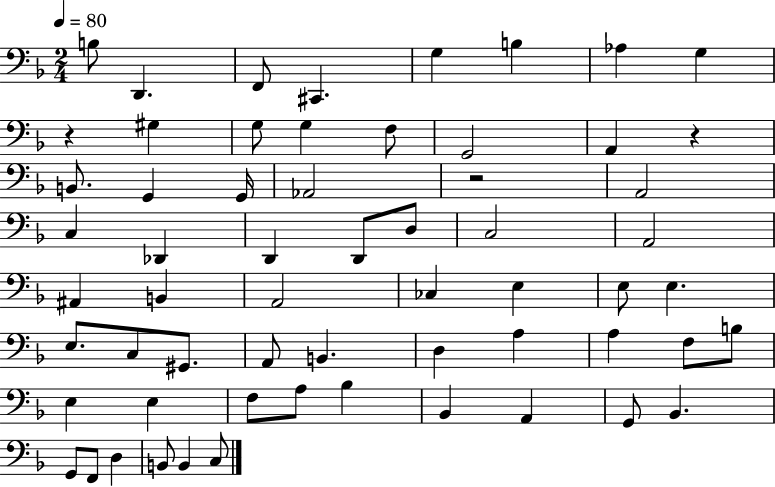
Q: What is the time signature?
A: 2/4